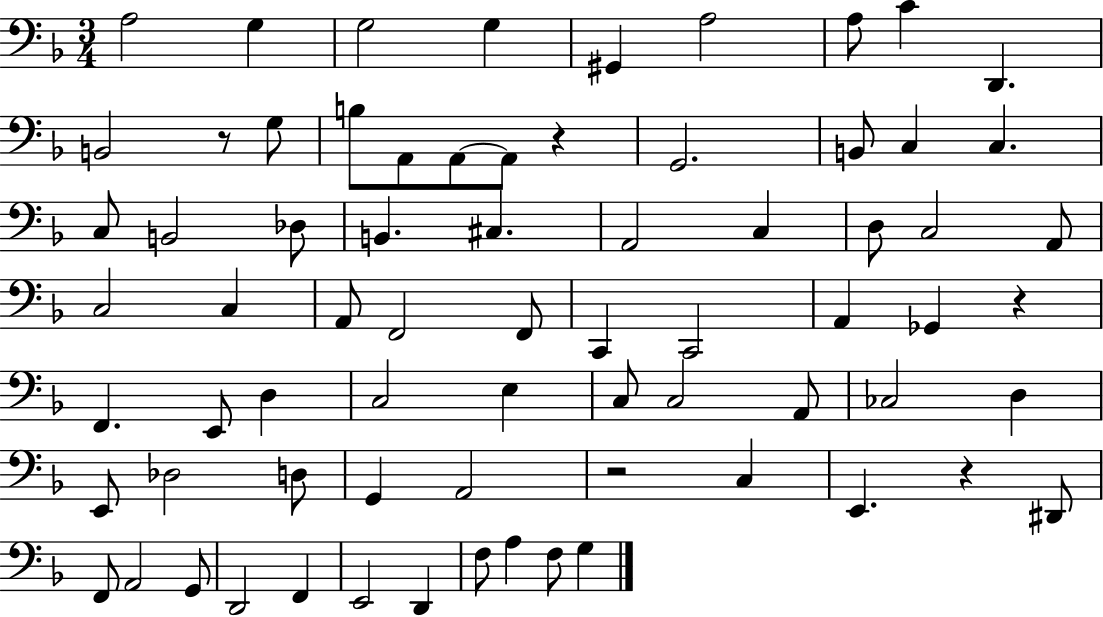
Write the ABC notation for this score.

X:1
T:
M:3/4
L:1/8
K:F clef=bass
A,4 G,2 | G,4 G,2 | ^G,,2 A,4 | A, C2 D,,3 |
=B,,4 z G, | =B, A,, A,,- A,, z2 | G,,6 | =B,, C,2 C,3 |
C, =B,,4 _D, | =B,,3 ^C,3 | A,,4 C,2 | D, C,4 A,, |
C,4 C,2 | A,, F,,4 F,, | C,,2 C,,4 | A,,2 _G,,2 z2 |
F,,3 E,, D,2 | C,4 E,2 | C, C,4 A,, | _C,4 D,2 |
E,, _D,4 =D, | G,,2 A,,4 | z4 C,2 | E,,3 z2 ^D,, |
F,, A,,4 G,, | D,,4 F,,2 | E,,4 D,,2 | F, A,2 F, G,2 |]